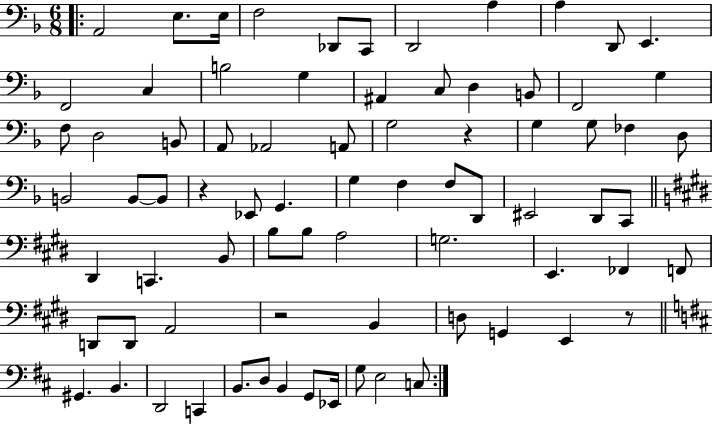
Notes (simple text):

A2/h E3/e. E3/s F3/h Db2/e C2/e D2/h A3/q A3/q D2/e E2/q. F2/h C3/q B3/h G3/q A#2/q C3/e D3/q B2/e F2/h G3/q F3/e D3/h B2/e A2/e Ab2/h A2/e G3/h R/q G3/q G3/e Fb3/q D3/e B2/h B2/e B2/e R/q Eb2/e G2/q. G3/q F3/q F3/e D2/e E#2/h D2/e C2/e D#2/q C2/q. B2/e B3/e B3/e A3/h G3/h. E2/q. Fb2/q F2/e D2/e D2/e A2/h R/h B2/q D3/e G2/q E2/q R/e G#2/q. B2/q. D2/h C2/q B2/e. D3/e B2/q G2/e Eb2/s G3/e E3/h C3/e